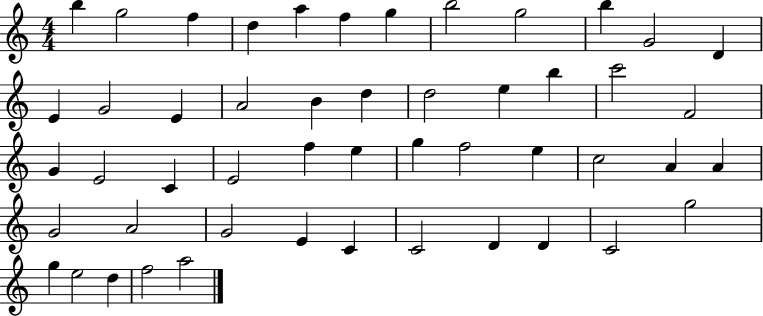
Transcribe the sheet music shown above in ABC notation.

X:1
T:
M:4/4
L:1/8
K:C
b2 g4 f2 | d2 a2 f2 g2 | b4 g4 | b2 G4 D2 |
E2 G4 E2 | A4 B2 d2 | d4 e2 b2 | c'4 F4 |
G2 E4 C2 | E4 f2 e2 | g2 f4 e2 | c4 A2 A2 |
G4 A4 | G4 E2 C2 | C4 D2 D2 | C4 g4 |
g2 e4 d2 | f4 a4 |]